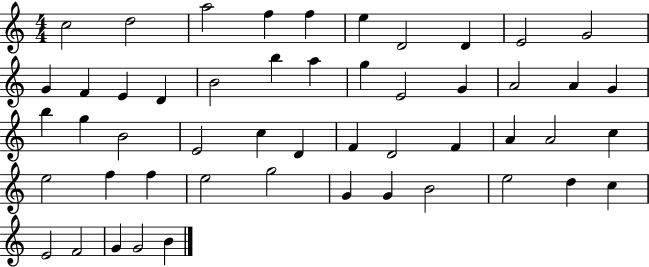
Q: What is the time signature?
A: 4/4